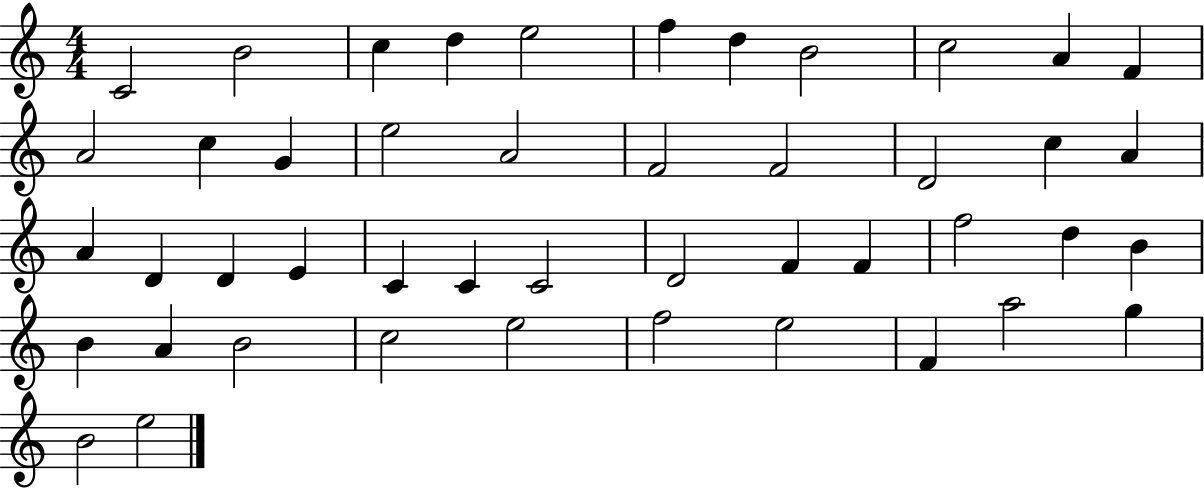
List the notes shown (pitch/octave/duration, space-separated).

C4/h B4/h C5/q D5/q E5/h F5/q D5/q B4/h C5/h A4/q F4/q A4/h C5/q G4/q E5/h A4/h F4/h F4/h D4/h C5/q A4/q A4/q D4/q D4/q E4/q C4/q C4/q C4/h D4/h F4/q F4/q F5/h D5/q B4/q B4/q A4/q B4/h C5/h E5/h F5/h E5/h F4/q A5/h G5/q B4/h E5/h